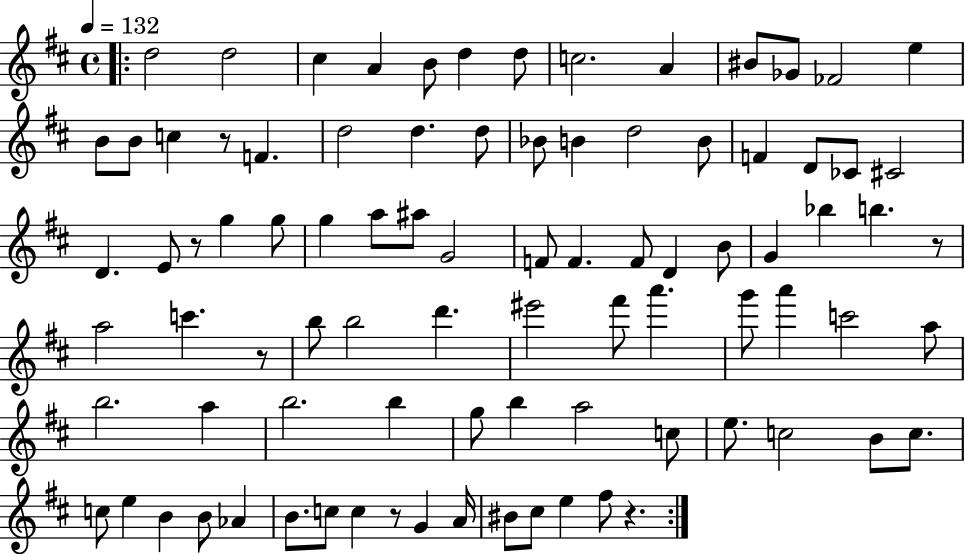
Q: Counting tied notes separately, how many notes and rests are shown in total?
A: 88